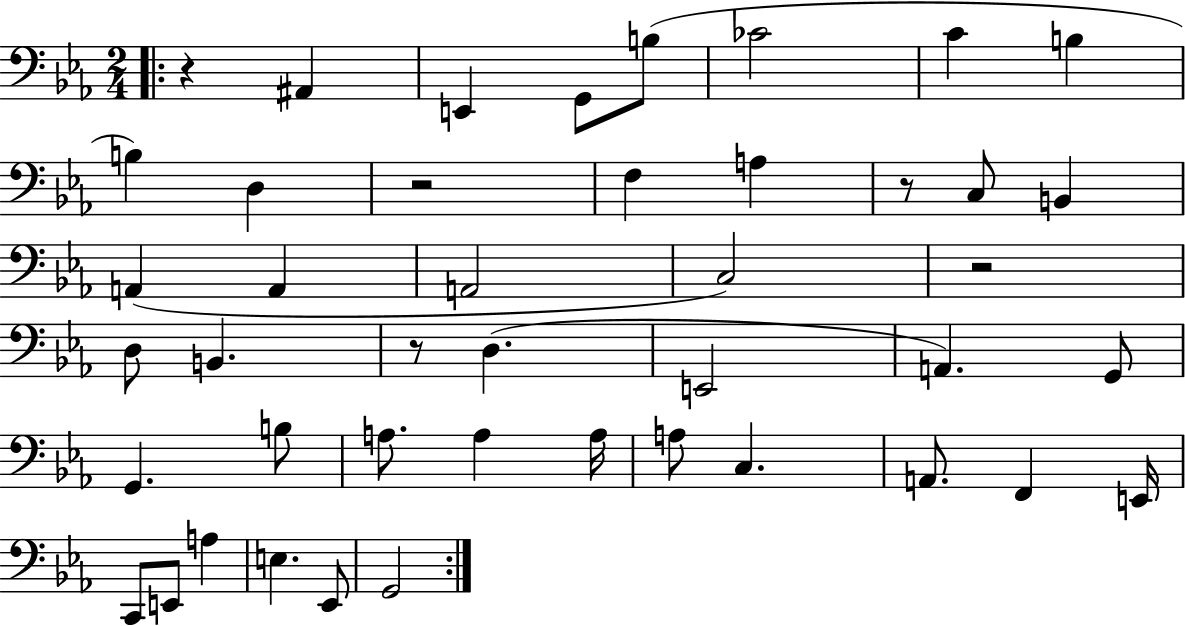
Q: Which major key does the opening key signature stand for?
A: Eb major